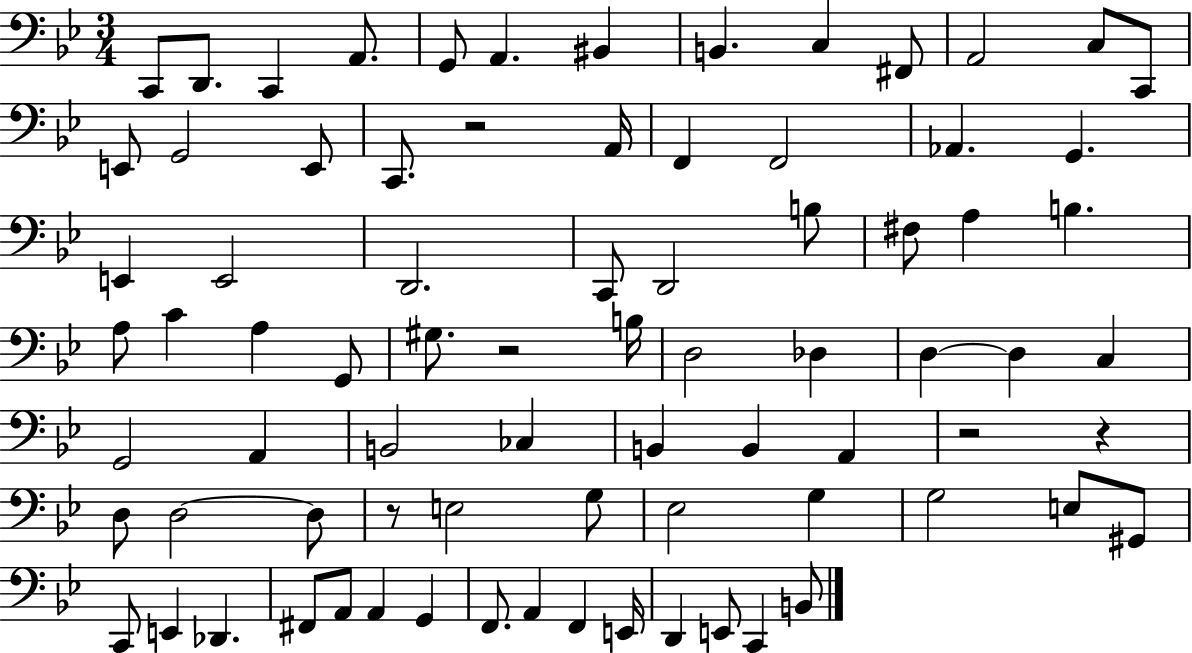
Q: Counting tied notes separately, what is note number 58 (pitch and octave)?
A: E3